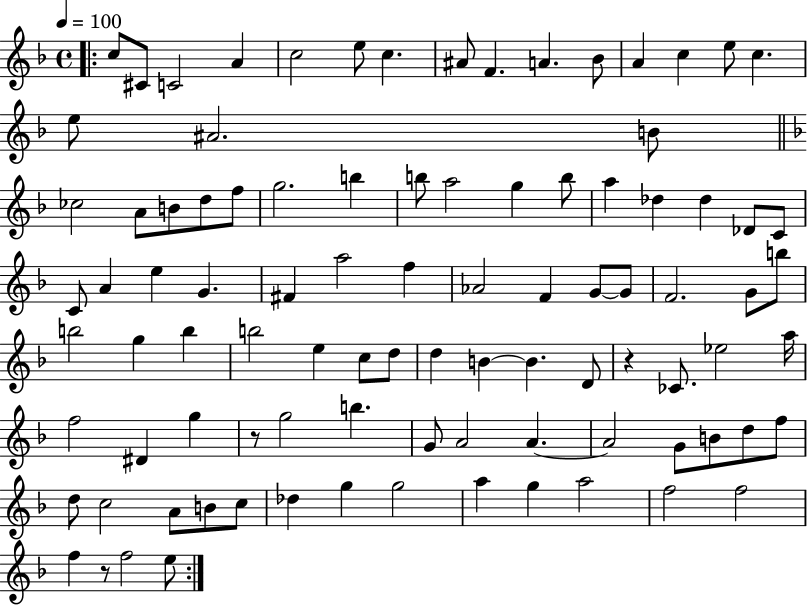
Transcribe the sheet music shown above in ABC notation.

X:1
T:
M:C
L:1/8
Q:1/4=100
K:F
|: c ^C =C4 A2 | c4 e c3 | ^A F3 =A3 B | A2 c2 e c3 |
e ^A6 =B ||
K:Dm
_c4 A =B d f | g6 =b2 | =b a4 g2 =b | a2 _d2 _d2 _D C |
C A2 e2 G3 | ^F2 a4 =f2 | _A4 F2 G- G | F6 G =b |
=b4 g2 =b2 | =b4 e2 c d | d2 =B2- =B3 D | z2 _C3/2 _e4 a/2 |
f4 ^D2 g2 | z g4 =b3 | G A4 A3- | A4 G =B d f |
d c4 A =B c | _d2 g2 g4 | a2 g2 a4 | f4 f4 |
f2 z f4 e :|